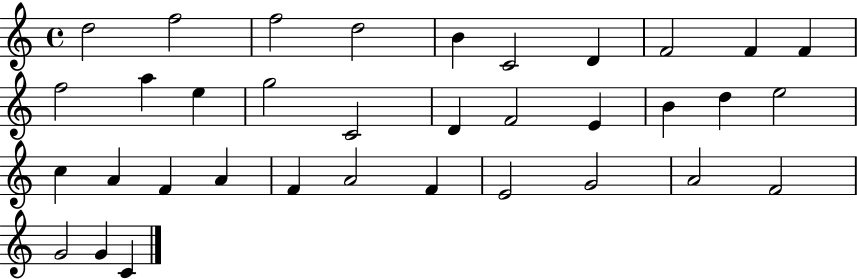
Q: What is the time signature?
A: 4/4